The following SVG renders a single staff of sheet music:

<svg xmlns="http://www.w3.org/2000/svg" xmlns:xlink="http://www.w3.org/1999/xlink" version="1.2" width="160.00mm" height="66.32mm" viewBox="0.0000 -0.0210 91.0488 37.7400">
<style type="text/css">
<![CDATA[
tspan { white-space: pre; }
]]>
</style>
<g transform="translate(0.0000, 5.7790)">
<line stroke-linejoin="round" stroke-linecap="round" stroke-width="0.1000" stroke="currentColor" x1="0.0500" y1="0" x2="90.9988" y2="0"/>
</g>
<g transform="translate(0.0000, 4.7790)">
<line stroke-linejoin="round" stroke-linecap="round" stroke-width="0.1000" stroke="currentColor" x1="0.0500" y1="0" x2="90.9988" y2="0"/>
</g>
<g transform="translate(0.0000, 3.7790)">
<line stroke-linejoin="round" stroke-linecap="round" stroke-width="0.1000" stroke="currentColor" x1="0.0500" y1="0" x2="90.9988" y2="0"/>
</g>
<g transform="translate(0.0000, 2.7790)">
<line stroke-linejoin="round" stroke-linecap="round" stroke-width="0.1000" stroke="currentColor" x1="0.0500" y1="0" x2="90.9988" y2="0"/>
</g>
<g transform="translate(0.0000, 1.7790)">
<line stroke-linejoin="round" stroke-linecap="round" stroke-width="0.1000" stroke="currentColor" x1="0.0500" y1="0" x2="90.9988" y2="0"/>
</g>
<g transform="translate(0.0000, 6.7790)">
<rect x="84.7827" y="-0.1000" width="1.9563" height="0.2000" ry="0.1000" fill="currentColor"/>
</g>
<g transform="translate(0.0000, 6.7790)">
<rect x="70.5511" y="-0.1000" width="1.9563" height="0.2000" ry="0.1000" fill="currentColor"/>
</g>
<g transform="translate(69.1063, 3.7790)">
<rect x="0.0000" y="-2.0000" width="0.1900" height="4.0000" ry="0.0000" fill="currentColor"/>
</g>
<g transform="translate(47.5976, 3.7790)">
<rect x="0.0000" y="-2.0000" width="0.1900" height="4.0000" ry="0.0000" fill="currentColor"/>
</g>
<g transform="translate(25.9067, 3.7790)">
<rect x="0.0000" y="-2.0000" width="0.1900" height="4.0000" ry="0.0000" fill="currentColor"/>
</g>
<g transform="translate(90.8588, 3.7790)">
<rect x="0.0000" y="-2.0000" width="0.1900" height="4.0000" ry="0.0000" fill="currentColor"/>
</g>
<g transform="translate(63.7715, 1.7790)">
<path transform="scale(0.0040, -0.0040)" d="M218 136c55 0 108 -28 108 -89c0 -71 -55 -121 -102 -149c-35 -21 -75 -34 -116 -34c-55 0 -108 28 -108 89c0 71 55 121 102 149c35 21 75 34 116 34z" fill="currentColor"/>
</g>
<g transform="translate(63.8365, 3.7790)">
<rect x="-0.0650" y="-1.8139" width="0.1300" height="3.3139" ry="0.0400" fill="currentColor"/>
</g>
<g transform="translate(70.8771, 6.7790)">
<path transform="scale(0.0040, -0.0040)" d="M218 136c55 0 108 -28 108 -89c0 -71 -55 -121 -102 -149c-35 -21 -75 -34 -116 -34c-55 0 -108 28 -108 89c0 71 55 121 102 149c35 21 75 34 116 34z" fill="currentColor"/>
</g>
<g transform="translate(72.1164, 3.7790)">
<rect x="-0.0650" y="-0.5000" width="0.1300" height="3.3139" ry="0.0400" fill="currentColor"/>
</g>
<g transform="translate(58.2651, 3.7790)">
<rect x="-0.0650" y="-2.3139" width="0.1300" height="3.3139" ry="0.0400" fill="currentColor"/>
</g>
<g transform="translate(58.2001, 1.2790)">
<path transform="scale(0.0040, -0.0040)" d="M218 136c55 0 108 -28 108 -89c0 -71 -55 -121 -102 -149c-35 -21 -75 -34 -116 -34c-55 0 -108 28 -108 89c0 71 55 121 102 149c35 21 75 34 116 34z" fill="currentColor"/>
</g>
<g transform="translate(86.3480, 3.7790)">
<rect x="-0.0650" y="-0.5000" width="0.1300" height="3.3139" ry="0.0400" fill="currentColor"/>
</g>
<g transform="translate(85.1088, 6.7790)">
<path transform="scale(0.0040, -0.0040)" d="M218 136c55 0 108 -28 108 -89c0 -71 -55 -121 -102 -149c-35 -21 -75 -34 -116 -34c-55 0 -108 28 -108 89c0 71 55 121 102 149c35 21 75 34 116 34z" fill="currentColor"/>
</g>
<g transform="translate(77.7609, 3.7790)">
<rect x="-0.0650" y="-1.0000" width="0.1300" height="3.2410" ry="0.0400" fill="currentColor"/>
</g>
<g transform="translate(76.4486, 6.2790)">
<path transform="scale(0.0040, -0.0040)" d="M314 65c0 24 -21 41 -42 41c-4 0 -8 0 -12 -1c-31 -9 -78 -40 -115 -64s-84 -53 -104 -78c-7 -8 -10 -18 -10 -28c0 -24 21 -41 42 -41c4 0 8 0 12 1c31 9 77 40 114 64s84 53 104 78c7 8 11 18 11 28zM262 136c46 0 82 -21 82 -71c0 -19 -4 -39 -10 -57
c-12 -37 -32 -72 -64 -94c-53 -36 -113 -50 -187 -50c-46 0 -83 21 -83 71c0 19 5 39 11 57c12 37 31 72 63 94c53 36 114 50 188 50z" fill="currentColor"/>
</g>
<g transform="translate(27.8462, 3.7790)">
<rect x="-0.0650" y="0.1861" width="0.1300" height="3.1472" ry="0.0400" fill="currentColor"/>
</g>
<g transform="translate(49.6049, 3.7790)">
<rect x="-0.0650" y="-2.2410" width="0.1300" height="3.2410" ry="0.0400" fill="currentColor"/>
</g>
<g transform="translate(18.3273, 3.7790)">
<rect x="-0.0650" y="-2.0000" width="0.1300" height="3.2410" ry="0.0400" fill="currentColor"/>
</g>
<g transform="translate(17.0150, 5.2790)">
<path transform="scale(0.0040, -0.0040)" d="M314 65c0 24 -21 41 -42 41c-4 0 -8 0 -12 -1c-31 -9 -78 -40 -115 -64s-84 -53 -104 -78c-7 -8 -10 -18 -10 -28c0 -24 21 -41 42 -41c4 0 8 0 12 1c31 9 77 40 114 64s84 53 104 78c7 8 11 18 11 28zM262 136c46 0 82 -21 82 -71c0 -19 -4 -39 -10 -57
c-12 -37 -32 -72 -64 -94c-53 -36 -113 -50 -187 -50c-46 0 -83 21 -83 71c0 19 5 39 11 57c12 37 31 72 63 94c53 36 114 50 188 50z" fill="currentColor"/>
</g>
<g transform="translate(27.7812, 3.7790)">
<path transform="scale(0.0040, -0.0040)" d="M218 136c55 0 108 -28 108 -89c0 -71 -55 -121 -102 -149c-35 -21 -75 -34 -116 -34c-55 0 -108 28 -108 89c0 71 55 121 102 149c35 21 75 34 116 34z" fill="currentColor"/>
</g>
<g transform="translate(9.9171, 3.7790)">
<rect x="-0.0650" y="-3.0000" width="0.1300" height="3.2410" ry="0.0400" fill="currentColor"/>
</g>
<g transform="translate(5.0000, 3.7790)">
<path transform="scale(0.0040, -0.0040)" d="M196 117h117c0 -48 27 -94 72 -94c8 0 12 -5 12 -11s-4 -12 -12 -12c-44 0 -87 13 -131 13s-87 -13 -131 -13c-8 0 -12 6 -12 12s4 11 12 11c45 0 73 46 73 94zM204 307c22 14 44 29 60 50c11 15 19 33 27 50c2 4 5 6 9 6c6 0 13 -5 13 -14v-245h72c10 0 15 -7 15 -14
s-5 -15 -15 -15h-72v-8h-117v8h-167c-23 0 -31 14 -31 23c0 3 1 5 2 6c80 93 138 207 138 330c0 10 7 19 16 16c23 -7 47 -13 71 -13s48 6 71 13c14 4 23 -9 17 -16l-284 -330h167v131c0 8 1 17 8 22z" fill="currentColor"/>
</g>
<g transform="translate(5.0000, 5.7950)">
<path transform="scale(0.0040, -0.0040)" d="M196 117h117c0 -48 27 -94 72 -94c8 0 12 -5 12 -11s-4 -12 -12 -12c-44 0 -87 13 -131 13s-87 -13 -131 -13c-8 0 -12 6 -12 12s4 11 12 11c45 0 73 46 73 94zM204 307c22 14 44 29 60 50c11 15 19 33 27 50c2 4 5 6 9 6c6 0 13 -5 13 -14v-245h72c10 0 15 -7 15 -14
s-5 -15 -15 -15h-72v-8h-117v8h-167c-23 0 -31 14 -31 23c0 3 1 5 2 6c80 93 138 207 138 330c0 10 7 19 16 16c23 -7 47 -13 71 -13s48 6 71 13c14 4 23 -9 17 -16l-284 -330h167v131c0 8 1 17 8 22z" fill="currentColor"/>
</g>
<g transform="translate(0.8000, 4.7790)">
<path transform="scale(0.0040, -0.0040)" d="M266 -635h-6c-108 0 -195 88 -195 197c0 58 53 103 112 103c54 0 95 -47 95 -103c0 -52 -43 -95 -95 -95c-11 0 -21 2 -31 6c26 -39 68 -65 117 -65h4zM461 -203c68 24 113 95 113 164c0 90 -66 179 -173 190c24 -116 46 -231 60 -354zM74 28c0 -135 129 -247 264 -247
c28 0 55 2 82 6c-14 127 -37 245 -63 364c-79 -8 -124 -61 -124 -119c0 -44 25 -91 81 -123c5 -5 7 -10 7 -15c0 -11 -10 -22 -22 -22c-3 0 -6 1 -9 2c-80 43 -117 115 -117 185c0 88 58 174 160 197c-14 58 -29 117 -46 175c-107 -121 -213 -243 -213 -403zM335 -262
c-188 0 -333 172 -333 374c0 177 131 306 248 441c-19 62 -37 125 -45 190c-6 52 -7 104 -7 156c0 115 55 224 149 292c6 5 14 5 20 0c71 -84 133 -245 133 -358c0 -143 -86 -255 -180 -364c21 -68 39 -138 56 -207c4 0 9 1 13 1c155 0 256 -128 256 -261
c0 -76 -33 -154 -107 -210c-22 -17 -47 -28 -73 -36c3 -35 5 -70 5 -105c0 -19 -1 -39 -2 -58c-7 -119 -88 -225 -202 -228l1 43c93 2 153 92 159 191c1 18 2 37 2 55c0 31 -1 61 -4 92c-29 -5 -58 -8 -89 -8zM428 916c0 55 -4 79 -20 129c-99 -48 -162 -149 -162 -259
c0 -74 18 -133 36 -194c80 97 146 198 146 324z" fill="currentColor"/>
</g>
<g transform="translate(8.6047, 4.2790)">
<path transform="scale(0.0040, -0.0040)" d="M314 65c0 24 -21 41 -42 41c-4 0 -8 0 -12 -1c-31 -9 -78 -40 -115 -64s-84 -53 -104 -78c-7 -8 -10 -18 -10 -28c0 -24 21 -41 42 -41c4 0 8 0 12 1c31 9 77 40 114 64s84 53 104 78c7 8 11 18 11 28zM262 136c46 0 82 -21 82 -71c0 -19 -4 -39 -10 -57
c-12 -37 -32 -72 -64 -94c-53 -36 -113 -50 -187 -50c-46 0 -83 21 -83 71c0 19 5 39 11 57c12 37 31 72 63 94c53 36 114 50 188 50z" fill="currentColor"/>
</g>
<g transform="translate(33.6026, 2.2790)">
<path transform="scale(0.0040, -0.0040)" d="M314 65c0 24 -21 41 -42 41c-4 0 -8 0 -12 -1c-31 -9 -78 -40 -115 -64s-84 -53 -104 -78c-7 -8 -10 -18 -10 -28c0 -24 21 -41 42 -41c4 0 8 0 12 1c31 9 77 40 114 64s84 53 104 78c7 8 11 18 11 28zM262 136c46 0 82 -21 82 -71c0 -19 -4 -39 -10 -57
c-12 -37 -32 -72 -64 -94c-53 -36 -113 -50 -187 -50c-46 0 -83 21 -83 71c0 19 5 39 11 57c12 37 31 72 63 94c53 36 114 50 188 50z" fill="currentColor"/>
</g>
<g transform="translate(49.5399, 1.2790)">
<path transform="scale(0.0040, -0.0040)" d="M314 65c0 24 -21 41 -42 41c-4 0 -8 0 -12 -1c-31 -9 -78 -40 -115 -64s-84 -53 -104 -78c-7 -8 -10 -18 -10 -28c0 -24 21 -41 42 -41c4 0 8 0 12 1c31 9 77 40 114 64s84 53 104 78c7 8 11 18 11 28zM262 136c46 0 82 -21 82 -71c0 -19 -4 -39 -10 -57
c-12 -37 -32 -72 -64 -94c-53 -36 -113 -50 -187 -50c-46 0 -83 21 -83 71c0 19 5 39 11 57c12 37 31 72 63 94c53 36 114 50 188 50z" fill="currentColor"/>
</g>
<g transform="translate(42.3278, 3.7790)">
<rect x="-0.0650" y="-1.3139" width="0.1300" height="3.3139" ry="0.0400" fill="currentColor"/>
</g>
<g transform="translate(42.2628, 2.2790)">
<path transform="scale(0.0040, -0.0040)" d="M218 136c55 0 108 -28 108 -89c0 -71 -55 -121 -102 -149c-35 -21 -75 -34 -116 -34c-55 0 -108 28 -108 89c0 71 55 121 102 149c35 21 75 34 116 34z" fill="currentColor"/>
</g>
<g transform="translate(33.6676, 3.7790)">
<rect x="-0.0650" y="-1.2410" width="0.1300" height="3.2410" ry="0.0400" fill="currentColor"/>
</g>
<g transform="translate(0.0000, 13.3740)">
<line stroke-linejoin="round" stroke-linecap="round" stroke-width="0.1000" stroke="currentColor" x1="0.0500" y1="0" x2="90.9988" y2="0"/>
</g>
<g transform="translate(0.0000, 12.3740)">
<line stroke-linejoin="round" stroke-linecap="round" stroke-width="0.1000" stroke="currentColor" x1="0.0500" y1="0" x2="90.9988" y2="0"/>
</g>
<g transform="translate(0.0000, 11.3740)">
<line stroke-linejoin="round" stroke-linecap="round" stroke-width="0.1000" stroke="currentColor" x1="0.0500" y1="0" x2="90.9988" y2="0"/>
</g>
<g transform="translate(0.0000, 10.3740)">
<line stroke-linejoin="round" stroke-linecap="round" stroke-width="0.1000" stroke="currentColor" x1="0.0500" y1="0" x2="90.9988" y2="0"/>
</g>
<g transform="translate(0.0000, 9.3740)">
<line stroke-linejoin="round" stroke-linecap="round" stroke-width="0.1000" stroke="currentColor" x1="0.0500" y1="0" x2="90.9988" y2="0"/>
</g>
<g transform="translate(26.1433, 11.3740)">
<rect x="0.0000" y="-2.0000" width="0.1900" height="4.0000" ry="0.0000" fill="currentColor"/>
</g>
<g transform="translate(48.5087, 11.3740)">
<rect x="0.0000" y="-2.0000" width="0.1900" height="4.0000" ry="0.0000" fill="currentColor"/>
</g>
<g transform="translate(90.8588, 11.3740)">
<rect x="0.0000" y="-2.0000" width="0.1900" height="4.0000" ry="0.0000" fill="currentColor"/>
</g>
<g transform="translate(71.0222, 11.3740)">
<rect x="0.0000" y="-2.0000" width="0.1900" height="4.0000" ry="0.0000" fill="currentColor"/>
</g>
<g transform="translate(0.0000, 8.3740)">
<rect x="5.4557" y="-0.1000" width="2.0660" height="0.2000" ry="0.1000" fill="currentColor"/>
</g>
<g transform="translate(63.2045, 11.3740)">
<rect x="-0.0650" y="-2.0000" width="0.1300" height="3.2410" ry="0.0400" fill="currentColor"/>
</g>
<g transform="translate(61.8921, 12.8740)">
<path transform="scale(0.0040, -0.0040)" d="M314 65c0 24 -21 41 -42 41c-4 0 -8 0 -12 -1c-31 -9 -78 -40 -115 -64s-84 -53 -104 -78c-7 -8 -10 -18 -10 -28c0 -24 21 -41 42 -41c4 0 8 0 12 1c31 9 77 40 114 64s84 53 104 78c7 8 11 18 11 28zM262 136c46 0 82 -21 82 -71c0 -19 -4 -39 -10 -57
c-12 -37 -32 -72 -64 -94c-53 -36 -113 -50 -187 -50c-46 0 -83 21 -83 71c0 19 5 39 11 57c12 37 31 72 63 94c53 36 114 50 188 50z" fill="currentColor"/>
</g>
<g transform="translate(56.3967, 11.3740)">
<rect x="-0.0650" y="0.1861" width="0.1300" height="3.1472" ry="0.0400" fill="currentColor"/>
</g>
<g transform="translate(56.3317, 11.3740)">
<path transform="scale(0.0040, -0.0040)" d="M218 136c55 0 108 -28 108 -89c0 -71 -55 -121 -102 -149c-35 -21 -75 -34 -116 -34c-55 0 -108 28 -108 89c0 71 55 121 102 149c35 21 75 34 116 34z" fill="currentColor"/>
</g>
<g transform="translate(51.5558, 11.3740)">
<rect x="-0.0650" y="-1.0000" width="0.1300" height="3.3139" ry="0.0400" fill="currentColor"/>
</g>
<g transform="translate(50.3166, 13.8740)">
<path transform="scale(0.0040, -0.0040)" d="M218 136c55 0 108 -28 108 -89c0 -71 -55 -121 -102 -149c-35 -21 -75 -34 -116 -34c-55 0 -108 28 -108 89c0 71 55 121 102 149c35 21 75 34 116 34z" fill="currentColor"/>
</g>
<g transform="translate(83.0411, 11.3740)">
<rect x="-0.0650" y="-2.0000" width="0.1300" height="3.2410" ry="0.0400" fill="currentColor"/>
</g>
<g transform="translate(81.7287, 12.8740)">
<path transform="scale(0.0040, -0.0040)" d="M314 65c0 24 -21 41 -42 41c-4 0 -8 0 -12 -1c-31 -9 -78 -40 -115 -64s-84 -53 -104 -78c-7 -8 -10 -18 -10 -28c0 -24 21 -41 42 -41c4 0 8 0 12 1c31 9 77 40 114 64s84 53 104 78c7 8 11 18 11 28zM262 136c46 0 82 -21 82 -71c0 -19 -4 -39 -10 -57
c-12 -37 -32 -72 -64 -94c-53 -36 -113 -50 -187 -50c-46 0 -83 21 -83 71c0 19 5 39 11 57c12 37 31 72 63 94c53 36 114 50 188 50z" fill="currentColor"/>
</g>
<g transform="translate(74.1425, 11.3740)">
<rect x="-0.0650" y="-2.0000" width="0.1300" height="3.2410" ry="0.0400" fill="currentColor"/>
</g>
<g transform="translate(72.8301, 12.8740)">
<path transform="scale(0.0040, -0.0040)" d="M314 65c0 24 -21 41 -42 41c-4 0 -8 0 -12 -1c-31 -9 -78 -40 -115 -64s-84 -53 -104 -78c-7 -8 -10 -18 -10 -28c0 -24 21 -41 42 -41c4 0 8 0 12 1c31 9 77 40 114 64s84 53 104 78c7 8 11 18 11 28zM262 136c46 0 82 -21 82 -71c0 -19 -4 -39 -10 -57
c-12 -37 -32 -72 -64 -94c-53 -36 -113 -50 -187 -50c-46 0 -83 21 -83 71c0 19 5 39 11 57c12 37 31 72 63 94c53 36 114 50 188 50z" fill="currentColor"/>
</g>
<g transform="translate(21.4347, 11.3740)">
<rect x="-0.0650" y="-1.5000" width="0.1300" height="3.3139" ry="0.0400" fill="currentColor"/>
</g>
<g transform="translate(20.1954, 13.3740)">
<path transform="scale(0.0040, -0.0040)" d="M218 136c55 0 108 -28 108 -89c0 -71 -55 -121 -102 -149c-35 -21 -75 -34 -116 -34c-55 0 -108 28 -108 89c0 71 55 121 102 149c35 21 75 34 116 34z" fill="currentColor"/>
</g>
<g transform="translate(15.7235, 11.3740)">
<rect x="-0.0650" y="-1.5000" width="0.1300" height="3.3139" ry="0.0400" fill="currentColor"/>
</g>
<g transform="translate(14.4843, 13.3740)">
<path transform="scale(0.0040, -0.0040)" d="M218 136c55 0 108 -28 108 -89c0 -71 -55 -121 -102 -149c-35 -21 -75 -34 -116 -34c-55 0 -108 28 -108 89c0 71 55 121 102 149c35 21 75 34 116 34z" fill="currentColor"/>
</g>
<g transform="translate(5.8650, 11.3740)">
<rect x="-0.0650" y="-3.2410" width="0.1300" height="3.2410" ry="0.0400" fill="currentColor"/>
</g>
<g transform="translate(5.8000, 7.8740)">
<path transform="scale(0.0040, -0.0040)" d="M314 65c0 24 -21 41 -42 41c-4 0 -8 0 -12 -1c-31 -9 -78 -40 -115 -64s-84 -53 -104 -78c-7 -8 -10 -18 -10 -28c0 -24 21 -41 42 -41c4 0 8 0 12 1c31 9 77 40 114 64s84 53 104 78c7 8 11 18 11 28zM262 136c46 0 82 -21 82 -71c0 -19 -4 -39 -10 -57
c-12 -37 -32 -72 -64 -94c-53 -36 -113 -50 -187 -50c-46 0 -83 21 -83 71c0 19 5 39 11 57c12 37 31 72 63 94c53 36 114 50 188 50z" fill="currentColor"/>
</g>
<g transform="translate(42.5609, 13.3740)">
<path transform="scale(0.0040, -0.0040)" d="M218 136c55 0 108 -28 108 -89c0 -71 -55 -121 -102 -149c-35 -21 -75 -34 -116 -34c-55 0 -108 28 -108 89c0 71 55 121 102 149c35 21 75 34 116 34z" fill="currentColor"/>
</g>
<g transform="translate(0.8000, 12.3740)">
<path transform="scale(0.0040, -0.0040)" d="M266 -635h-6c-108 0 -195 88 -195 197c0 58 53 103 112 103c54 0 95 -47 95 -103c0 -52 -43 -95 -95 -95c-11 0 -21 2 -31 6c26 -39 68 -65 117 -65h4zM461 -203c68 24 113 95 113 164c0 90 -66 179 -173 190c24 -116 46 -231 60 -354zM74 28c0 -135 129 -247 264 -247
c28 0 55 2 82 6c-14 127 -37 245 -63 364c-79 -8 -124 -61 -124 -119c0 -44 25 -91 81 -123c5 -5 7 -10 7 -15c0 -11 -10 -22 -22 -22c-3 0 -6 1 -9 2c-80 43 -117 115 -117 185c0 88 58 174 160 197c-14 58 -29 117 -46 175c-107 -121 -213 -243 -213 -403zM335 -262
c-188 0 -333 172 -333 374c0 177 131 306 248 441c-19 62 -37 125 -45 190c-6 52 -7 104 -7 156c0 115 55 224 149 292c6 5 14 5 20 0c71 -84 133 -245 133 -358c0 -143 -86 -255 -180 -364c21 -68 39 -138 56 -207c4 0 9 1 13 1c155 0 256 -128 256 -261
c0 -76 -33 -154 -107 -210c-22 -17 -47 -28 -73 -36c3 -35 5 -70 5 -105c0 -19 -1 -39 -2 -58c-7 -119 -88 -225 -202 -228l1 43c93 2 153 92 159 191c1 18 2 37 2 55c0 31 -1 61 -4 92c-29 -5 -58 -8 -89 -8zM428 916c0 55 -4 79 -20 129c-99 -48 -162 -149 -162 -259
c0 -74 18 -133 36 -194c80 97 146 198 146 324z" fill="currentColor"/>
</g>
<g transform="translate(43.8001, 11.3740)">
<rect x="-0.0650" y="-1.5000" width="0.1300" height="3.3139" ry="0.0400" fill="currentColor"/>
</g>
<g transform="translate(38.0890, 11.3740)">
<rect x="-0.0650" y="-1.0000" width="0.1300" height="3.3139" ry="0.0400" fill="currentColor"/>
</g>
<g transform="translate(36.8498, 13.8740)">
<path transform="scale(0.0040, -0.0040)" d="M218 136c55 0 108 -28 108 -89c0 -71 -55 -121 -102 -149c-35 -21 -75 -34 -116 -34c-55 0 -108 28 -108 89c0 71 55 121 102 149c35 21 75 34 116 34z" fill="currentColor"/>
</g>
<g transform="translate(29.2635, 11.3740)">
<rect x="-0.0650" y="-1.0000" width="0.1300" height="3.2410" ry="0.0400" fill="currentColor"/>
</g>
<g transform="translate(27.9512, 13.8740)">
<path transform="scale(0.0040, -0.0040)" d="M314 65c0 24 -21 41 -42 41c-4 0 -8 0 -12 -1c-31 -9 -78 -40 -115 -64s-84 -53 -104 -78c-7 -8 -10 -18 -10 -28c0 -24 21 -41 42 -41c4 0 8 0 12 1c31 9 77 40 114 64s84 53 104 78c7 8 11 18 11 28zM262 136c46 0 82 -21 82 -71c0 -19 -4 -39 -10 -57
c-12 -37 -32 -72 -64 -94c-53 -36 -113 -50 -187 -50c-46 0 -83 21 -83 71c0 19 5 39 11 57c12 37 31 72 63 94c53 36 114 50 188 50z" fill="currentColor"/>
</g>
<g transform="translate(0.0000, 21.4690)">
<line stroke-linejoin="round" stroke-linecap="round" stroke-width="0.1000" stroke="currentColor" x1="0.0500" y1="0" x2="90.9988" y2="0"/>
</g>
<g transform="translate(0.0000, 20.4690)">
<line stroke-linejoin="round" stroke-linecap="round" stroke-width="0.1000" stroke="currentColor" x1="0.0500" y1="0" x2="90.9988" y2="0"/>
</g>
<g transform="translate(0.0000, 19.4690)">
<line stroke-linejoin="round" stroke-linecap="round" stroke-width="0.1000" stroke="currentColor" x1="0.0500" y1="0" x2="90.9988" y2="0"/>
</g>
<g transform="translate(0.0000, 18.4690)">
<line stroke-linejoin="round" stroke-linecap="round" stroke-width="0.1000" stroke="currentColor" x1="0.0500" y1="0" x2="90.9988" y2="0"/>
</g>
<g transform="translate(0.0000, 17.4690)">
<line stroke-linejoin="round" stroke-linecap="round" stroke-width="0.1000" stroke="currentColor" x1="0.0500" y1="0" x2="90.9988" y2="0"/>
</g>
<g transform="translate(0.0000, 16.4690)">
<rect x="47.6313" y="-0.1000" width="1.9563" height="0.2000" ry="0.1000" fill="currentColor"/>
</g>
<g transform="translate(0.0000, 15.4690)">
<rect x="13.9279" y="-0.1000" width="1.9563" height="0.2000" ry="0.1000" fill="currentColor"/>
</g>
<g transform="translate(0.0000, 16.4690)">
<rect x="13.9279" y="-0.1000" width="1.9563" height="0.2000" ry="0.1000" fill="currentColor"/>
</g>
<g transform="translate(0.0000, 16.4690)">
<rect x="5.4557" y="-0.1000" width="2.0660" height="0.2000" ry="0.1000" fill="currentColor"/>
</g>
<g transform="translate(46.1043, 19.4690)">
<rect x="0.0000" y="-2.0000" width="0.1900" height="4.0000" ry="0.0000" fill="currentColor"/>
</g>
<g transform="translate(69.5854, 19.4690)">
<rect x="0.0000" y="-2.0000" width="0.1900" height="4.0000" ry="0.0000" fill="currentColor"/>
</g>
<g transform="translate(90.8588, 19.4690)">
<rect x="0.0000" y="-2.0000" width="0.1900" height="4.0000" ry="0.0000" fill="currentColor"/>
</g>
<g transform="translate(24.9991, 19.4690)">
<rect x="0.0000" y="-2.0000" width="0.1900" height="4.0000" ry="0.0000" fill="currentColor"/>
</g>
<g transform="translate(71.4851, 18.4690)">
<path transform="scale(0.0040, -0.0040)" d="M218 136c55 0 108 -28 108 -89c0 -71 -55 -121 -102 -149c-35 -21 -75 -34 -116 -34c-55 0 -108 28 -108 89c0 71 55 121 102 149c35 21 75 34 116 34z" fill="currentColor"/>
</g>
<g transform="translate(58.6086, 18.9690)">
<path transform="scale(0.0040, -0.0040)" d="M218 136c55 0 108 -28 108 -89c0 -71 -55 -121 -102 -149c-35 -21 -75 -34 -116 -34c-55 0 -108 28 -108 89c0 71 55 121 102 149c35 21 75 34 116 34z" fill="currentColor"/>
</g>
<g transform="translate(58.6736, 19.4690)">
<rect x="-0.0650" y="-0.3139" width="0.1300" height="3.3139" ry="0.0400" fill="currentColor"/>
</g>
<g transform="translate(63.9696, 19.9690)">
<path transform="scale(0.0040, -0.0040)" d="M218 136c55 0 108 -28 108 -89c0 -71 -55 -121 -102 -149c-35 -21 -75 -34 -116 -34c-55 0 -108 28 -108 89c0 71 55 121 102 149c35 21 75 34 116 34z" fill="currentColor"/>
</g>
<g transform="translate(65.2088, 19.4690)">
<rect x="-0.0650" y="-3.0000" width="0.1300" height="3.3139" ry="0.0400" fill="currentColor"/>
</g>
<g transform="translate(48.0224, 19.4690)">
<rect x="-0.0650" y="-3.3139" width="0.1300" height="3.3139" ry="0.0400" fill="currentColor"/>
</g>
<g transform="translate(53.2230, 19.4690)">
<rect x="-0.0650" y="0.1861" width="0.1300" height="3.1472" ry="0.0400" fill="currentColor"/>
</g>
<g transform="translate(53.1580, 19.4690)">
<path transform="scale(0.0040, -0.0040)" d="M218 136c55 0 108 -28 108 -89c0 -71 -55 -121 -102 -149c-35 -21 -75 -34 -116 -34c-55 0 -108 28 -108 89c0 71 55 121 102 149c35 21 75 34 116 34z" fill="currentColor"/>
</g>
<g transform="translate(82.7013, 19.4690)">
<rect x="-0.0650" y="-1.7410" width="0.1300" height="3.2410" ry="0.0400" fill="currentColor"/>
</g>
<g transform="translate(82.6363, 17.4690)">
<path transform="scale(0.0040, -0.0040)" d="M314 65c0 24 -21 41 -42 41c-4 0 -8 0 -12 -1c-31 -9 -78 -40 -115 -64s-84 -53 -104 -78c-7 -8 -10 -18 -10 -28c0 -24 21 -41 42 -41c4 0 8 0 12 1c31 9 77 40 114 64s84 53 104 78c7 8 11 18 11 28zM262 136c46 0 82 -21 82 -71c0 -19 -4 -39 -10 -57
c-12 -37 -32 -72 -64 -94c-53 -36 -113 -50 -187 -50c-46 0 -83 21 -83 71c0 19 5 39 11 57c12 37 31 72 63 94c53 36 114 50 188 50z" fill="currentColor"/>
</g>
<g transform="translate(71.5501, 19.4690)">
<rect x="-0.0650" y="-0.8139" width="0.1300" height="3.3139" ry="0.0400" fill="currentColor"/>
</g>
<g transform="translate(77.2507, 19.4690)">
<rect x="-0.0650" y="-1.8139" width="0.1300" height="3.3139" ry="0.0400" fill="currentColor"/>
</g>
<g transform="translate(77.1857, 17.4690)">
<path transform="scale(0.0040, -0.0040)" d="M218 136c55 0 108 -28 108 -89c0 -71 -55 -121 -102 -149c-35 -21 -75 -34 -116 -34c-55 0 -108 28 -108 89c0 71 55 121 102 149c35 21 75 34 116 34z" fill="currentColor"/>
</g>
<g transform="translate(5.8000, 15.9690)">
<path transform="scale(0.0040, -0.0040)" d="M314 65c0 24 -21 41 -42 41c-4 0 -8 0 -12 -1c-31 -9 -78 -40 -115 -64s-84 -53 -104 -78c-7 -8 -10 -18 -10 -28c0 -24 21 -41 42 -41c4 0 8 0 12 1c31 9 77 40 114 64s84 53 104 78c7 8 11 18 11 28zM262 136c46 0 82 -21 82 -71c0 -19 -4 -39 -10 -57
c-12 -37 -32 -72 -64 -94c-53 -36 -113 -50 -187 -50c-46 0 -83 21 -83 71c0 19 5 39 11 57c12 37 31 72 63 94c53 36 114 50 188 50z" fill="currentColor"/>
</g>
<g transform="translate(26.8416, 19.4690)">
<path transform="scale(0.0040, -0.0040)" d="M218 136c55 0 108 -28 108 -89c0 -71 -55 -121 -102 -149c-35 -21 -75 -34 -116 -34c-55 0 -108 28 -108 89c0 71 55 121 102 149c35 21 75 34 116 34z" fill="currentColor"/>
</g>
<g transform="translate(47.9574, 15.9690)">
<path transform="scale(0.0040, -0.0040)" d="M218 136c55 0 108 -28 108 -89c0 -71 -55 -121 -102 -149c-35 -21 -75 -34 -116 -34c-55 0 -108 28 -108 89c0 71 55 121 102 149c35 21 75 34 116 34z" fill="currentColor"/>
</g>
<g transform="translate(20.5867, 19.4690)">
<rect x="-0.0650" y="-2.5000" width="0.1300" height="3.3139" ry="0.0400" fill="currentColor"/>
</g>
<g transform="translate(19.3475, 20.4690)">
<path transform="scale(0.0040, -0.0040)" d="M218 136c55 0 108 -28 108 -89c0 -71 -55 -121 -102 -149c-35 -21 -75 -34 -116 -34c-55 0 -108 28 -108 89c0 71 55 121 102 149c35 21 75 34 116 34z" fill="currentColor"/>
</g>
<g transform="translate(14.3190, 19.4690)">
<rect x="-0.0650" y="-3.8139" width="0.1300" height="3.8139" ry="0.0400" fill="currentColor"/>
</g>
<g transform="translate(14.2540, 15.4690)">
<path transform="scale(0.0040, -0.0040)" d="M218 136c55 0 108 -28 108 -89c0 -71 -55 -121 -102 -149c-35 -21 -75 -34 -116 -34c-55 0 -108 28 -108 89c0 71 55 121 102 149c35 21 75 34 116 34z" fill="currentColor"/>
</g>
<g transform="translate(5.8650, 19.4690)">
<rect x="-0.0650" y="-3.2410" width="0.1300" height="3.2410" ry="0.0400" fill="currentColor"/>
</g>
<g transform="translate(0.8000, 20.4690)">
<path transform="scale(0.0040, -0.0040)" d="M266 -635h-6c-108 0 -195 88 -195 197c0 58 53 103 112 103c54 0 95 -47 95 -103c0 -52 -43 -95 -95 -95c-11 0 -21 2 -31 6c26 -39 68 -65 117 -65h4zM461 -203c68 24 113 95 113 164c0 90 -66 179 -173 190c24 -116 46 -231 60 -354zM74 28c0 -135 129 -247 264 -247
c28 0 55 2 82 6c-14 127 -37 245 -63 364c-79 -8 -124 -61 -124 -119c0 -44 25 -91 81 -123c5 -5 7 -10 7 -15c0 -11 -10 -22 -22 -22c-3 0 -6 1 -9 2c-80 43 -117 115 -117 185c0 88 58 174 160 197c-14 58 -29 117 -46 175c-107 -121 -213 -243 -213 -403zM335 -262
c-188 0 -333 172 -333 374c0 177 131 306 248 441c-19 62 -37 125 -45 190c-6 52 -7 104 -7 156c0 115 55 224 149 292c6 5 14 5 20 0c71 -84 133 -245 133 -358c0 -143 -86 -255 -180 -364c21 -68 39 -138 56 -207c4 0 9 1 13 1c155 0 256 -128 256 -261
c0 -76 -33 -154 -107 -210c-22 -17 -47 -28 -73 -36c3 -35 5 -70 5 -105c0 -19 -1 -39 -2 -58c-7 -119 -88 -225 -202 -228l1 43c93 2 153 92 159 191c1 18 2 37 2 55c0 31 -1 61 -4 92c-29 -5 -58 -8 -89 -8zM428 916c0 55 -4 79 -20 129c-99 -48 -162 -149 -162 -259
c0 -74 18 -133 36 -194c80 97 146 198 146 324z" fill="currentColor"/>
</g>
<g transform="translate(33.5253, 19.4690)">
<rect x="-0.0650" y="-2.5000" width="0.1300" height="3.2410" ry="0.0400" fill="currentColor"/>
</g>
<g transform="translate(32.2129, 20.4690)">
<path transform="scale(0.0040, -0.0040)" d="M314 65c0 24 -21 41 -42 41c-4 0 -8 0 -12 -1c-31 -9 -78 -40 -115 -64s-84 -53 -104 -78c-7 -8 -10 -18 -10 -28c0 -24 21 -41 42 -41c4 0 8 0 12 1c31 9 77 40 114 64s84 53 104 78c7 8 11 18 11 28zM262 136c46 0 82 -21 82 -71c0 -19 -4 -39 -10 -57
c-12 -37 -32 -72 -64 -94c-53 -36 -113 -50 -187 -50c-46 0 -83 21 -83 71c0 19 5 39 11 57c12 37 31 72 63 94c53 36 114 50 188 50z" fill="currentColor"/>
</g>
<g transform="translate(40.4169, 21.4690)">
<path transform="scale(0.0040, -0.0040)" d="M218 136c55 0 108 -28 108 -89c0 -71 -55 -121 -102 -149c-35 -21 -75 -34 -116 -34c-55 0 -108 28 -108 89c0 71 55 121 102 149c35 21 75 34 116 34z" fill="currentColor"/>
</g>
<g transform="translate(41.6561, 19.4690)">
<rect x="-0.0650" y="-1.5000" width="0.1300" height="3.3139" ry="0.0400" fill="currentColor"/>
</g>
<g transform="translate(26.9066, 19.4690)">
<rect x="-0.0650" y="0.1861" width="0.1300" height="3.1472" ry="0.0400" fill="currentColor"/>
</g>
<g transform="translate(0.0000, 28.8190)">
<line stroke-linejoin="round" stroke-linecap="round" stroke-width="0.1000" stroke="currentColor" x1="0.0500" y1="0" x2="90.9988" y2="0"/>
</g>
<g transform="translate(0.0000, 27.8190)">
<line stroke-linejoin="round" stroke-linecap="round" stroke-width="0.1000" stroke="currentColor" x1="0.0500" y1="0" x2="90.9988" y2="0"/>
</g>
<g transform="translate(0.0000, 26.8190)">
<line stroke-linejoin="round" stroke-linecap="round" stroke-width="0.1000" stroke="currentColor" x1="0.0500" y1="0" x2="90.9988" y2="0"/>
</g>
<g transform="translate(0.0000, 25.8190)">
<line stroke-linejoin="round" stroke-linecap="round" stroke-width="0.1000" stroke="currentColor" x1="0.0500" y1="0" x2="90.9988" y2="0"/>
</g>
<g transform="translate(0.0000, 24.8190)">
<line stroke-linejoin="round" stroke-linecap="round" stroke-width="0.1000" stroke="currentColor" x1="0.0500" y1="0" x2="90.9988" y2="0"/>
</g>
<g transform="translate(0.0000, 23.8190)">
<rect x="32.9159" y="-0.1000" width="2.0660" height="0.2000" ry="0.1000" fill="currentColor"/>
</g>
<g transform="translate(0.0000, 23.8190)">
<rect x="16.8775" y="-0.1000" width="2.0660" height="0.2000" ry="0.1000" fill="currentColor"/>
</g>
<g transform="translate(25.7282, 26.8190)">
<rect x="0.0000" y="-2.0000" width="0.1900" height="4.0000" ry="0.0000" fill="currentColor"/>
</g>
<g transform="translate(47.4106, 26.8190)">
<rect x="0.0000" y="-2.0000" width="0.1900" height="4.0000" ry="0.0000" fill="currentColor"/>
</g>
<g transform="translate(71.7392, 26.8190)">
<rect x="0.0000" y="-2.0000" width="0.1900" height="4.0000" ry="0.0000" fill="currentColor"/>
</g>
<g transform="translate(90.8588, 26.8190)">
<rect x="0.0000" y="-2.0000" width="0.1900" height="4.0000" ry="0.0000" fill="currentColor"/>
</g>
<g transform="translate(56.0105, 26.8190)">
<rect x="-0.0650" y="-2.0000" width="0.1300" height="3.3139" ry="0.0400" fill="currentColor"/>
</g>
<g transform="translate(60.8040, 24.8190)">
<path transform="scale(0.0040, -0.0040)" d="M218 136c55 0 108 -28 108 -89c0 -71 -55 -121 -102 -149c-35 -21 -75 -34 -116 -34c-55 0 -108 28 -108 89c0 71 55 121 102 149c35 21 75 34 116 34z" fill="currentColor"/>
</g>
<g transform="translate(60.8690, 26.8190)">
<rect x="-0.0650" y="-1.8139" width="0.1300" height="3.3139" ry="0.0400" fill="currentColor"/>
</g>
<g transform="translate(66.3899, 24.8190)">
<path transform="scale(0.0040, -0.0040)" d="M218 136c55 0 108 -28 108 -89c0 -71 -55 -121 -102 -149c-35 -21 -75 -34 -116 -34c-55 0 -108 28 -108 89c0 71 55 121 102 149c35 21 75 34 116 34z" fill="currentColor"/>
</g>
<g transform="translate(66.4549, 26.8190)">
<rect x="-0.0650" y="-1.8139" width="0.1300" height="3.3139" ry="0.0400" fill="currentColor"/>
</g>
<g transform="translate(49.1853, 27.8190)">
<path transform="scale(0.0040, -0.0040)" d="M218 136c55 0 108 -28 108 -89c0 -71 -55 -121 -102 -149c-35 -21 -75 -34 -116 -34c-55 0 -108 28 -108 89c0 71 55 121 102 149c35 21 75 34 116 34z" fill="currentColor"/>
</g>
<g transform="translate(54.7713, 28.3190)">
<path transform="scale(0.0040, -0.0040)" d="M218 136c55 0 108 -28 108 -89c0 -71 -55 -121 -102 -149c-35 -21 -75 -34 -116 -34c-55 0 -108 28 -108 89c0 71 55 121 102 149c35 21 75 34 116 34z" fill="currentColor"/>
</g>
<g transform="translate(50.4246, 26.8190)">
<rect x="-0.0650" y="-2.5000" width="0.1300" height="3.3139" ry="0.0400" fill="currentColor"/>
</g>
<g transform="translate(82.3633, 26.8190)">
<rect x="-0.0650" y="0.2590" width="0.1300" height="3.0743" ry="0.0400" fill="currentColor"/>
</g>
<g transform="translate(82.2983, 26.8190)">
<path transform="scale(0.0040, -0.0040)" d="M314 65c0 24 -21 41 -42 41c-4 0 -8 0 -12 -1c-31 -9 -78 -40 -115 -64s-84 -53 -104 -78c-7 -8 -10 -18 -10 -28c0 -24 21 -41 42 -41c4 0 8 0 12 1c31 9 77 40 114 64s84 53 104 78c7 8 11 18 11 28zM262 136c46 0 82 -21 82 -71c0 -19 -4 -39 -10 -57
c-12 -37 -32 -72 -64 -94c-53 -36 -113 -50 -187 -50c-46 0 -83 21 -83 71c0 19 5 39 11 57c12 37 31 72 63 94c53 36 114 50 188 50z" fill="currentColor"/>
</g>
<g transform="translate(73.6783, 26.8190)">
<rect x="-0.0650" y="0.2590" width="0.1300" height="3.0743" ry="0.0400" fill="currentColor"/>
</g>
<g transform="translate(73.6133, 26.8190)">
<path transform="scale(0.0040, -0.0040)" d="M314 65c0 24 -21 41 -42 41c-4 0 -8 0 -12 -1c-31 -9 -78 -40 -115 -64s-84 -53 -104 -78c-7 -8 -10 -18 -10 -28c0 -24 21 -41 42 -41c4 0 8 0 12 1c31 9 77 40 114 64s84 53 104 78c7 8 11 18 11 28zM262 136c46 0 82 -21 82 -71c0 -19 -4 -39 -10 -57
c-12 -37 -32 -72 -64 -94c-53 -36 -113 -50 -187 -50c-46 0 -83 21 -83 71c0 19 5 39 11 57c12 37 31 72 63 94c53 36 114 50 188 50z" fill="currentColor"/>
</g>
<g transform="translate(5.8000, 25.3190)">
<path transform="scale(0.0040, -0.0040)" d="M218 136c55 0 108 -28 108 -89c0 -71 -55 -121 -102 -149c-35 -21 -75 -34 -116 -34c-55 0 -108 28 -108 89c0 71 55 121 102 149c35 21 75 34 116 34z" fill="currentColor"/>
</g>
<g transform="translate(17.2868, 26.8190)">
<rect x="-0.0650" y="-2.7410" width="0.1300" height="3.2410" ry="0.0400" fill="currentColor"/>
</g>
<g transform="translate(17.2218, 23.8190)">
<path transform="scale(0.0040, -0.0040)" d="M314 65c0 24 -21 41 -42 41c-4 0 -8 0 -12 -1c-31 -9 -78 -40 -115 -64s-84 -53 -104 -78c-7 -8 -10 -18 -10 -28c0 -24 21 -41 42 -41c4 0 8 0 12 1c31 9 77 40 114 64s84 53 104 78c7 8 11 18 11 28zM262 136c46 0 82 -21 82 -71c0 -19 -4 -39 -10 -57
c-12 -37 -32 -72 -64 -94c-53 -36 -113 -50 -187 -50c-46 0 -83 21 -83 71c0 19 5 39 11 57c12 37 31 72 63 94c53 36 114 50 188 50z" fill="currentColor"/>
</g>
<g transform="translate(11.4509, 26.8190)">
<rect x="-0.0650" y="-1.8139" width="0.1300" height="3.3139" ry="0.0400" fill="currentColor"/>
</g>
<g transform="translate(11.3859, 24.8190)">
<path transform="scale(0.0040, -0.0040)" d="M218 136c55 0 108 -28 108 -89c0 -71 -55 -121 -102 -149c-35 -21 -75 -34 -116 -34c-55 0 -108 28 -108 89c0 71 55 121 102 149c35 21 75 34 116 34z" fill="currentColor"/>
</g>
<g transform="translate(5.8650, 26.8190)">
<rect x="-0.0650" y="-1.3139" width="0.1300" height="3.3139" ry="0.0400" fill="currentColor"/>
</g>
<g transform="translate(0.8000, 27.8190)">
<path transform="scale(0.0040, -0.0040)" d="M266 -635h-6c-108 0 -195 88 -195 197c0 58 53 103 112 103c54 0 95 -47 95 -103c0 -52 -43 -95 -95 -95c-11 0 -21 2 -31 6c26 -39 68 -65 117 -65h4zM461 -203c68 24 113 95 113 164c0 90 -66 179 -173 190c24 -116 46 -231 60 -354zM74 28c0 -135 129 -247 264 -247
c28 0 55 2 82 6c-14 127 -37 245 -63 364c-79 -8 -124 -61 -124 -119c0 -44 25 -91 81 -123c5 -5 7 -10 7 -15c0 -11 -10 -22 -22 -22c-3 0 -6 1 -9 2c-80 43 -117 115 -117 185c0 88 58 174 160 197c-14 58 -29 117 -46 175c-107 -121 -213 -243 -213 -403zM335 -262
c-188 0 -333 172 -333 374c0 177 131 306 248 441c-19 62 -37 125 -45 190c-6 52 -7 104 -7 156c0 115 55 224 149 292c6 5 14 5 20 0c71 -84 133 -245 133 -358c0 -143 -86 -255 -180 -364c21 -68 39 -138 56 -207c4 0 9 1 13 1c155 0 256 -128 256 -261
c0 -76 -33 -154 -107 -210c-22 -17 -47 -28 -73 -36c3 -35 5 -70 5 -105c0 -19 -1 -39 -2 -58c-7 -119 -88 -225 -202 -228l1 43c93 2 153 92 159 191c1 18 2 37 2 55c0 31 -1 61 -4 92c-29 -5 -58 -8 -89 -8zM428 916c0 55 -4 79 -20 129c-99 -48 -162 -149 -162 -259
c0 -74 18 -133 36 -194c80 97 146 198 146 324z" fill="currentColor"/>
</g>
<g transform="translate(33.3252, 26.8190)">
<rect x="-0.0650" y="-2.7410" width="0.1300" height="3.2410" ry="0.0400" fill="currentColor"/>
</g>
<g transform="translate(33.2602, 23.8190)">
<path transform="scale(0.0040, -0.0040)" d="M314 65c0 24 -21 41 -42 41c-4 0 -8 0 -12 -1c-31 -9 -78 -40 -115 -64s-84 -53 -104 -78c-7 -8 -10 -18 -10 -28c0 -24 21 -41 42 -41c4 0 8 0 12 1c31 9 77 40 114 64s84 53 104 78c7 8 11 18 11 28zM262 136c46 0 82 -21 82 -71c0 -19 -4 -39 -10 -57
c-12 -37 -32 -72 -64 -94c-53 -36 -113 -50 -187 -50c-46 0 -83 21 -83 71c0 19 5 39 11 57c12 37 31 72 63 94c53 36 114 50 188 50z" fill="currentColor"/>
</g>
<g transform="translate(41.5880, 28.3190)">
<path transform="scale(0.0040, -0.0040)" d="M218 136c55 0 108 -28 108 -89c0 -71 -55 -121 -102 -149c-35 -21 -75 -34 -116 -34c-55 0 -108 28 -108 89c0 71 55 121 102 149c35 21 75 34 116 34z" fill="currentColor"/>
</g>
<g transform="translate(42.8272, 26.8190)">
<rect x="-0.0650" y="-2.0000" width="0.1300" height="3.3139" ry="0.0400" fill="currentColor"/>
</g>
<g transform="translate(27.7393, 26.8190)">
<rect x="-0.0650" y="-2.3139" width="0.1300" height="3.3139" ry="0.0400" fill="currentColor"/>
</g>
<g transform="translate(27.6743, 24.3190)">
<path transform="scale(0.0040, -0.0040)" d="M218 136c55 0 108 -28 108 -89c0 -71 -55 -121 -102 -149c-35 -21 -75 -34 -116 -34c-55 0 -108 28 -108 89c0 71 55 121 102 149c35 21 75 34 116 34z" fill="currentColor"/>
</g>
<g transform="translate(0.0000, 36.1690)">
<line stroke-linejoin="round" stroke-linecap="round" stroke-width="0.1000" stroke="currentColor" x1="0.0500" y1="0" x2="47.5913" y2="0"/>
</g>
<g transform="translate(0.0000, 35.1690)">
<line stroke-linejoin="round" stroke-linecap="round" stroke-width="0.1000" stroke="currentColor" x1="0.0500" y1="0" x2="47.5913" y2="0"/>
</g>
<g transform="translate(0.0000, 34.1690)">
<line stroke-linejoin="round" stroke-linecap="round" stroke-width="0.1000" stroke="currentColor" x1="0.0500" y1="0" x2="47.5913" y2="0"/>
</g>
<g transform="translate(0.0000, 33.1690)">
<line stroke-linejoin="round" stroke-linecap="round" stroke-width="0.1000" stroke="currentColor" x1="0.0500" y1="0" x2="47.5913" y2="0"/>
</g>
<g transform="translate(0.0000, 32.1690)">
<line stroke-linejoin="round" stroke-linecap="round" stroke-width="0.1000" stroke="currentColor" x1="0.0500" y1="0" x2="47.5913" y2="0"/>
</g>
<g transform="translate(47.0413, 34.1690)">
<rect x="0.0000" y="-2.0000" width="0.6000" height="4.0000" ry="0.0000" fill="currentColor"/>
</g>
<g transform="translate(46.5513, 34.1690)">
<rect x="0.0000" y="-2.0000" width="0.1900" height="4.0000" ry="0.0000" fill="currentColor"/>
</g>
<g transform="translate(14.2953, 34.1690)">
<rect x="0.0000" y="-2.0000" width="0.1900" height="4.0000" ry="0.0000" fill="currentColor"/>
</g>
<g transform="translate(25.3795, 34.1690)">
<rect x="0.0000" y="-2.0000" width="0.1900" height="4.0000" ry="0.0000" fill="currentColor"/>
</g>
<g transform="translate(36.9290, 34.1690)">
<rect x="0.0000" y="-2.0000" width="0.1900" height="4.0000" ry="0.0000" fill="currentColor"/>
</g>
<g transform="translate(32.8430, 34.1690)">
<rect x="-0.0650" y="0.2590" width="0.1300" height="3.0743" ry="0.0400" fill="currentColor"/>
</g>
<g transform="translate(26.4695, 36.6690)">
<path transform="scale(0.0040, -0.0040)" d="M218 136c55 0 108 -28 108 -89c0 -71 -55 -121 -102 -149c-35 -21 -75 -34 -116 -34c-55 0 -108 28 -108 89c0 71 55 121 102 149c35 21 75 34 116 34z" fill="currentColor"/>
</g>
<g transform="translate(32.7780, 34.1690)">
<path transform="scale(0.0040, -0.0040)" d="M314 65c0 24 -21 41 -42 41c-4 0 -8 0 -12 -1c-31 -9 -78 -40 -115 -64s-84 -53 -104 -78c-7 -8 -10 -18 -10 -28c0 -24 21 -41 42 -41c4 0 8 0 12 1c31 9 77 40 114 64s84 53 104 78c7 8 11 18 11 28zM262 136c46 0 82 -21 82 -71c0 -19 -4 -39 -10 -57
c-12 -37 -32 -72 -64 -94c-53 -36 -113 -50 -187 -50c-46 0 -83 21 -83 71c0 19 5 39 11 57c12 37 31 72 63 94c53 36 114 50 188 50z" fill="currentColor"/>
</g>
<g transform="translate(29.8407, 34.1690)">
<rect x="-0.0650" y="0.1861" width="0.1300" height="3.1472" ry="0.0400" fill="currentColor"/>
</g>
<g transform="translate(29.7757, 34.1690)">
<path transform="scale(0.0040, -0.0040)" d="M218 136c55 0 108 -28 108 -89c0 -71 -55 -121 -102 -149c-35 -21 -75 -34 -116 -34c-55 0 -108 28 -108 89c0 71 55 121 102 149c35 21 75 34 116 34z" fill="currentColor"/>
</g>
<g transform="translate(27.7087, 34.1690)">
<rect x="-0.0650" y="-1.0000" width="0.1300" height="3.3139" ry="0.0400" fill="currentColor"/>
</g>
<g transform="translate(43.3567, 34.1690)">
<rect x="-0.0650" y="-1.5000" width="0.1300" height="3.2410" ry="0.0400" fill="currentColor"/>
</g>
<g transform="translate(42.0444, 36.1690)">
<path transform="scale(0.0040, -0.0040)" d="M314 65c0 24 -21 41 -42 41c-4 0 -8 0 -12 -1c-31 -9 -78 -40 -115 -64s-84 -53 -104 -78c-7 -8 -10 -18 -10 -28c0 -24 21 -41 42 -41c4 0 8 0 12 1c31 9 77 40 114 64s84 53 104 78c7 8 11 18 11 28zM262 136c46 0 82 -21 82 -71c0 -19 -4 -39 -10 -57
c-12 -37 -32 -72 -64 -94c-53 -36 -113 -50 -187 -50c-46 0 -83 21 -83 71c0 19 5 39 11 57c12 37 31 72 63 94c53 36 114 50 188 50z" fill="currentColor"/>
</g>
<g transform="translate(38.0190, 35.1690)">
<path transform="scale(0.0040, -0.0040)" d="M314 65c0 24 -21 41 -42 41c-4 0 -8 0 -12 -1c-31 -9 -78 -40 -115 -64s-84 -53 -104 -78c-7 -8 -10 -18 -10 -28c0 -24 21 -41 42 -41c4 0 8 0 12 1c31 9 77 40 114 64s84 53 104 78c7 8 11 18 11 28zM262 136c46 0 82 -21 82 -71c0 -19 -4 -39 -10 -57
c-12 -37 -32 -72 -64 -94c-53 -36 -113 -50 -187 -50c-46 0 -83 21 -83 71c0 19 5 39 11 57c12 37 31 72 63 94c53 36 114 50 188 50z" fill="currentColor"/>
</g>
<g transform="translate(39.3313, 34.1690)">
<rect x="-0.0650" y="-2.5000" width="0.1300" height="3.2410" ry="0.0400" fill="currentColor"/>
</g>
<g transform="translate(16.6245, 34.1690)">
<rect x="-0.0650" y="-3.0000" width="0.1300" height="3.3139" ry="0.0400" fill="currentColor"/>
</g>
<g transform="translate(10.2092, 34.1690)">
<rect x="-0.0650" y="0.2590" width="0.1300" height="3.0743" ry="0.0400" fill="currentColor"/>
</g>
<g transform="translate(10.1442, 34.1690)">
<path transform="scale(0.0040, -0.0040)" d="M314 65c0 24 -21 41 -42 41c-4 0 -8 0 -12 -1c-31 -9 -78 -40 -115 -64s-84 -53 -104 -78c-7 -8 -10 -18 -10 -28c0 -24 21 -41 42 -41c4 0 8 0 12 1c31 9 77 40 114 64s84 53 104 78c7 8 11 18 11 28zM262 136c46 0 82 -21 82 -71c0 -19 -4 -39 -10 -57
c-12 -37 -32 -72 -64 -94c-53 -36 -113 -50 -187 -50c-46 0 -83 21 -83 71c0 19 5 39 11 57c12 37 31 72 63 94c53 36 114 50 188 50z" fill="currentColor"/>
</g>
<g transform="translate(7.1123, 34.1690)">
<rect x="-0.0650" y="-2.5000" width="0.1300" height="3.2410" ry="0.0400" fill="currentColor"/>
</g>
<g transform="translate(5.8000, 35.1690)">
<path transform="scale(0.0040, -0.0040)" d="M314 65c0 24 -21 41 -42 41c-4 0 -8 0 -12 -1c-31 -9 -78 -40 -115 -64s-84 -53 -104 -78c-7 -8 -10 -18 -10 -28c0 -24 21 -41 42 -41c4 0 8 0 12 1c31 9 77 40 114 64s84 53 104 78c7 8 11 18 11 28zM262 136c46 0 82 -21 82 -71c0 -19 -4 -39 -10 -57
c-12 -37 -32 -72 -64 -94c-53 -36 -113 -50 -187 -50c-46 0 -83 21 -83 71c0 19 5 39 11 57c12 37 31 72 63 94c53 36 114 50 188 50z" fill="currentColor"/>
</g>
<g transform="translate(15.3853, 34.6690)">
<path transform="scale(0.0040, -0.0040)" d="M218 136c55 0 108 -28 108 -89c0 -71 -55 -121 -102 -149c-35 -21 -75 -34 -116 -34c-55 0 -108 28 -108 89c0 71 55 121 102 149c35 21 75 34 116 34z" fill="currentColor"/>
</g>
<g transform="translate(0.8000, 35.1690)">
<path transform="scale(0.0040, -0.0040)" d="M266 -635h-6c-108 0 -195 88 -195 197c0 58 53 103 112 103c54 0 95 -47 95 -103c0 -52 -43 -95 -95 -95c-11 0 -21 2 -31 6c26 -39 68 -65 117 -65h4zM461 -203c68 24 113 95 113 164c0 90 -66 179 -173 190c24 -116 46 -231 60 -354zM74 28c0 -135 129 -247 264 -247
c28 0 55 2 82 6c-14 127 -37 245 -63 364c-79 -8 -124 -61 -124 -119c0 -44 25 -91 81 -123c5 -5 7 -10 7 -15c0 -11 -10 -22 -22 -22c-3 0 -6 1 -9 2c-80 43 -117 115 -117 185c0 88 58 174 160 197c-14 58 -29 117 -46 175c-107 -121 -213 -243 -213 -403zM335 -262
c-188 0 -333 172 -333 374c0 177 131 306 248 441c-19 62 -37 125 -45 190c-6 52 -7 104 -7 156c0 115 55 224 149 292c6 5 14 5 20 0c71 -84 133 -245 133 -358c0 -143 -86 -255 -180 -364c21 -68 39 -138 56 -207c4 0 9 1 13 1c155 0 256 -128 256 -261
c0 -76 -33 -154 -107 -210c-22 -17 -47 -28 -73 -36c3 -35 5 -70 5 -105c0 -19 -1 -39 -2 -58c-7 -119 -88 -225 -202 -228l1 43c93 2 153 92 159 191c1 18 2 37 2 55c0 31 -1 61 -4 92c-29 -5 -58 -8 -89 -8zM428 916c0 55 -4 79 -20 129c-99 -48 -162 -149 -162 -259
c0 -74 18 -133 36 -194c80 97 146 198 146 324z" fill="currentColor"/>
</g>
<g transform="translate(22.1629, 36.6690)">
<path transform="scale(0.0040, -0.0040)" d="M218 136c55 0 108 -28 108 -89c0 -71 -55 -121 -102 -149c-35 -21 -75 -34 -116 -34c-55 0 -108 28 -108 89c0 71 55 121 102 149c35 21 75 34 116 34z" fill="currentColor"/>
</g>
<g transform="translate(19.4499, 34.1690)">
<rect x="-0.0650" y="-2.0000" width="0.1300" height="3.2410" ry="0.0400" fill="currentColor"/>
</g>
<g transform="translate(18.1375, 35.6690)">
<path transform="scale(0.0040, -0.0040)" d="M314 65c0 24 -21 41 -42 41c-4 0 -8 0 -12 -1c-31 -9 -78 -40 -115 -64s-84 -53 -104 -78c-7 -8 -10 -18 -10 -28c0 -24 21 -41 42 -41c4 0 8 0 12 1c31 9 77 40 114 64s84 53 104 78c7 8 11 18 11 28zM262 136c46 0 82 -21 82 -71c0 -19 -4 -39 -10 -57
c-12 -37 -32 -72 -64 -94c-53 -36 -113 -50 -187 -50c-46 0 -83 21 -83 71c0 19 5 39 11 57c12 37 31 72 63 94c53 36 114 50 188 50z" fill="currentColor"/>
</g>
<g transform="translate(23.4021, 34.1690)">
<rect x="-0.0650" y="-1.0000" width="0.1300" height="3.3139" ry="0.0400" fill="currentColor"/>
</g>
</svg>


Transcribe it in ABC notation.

X:1
T:
M:4/4
L:1/8
K:C
A4 F4 | B2 e4 e2 | g4 g2 f2 | C2 D4 C2 |
b4 E2 E2 | D4 D2 E2 | D2 B2 F4 | F4 F4 |
b4 c'2 G2 | B2 G4 E2 | b2 B2 c2 A2 | d2 f2 f4 |
e2 f2 a4 | g2 a4 F2 | G2 F2 f2 f2 | B4 B4 |
G4 B4 | A2 F4 D2 | D2 B2 B4 | G4 E4 |]